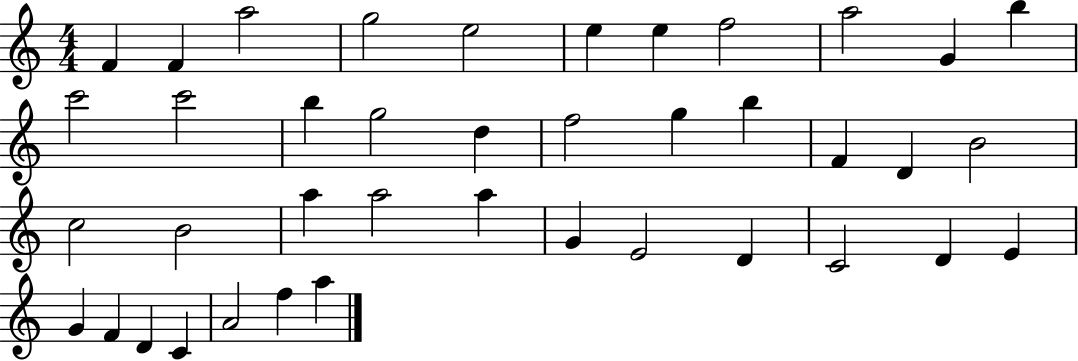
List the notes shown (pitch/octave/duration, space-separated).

F4/q F4/q A5/h G5/h E5/h E5/q E5/q F5/h A5/h G4/q B5/q C6/h C6/h B5/q G5/h D5/q F5/h G5/q B5/q F4/q D4/q B4/h C5/h B4/h A5/q A5/h A5/q G4/q E4/h D4/q C4/h D4/q E4/q G4/q F4/q D4/q C4/q A4/h F5/q A5/q